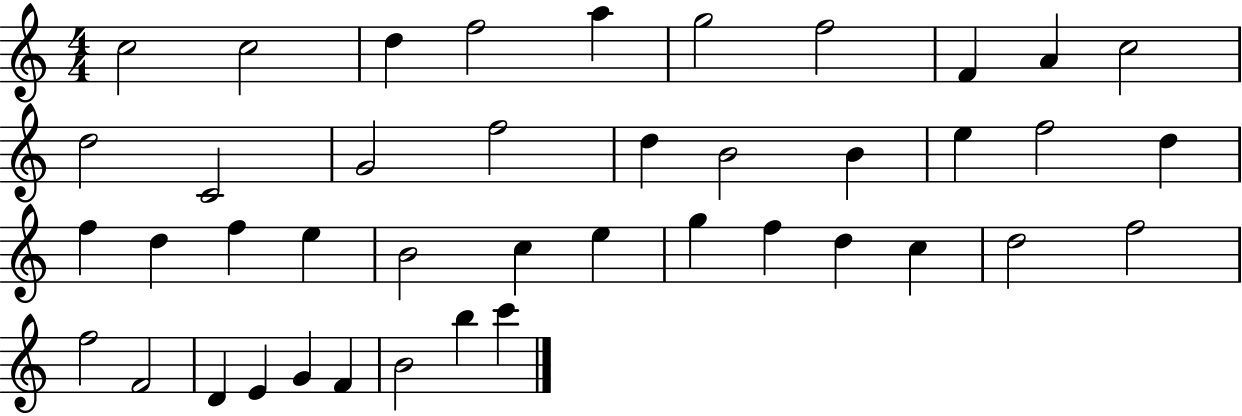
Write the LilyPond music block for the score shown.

{
  \clef treble
  \numericTimeSignature
  \time 4/4
  \key c \major
  c''2 c''2 | d''4 f''2 a''4 | g''2 f''2 | f'4 a'4 c''2 | \break d''2 c'2 | g'2 f''2 | d''4 b'2 b'4 | e''4 f''2 d''4 | \break f''4 d''4 f''4 e''4 | b'2 c''4 e''4 | g''4 f''4 d''4 c''4 | d''2 f''2 | \break f''2 f'2 | d'4 e'4 g'4 f'4 | b'2 b''4 c'''4 | \bar "|."
}